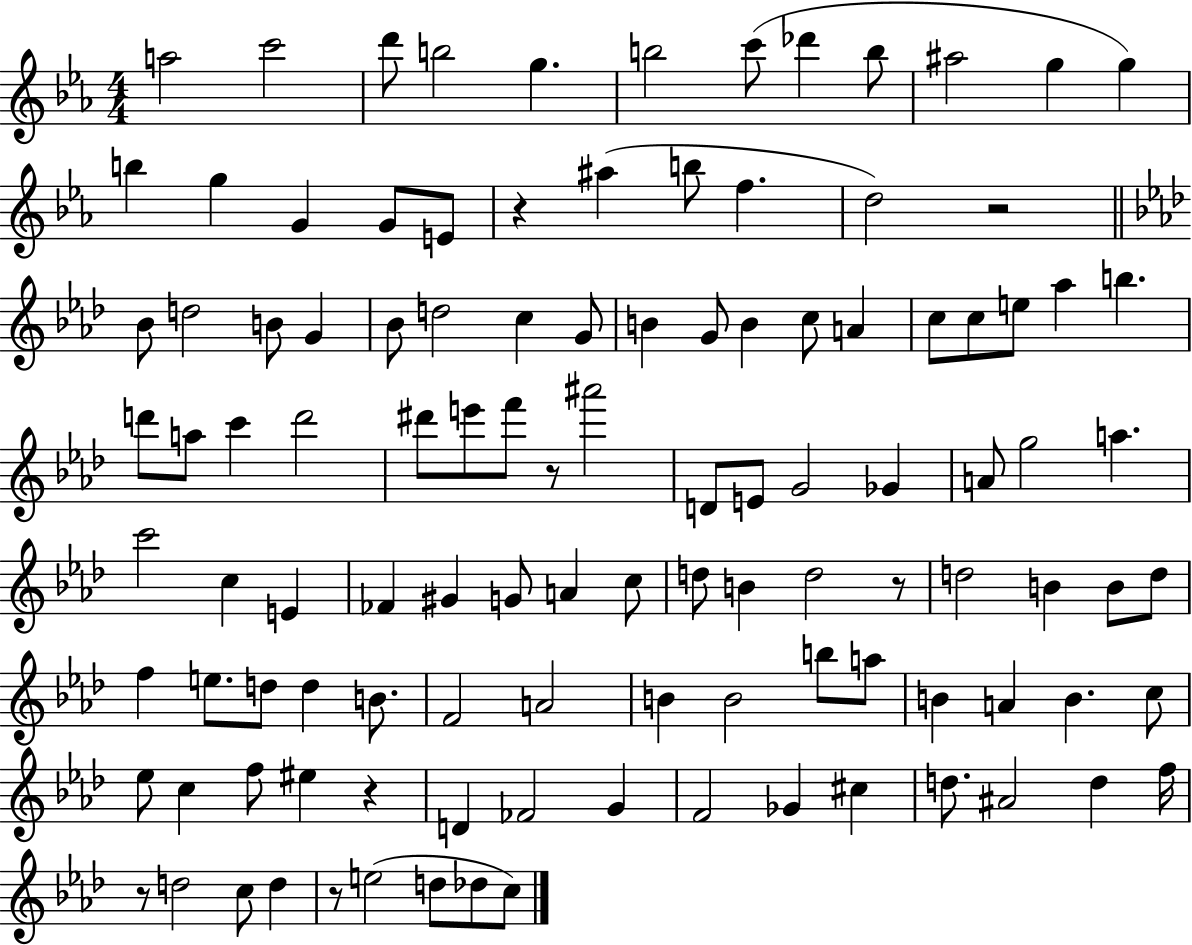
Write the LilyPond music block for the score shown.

{
  \clef treble
  \numericTimeSignature
  \time 4/4
  \key ees \major
  a''2 c'''2 | d'''8 b''2 g''4. | b''2 c'''8( des'''4 b''8 | ais''2 g''4 g''4) | \break b''4 g''4 g'4 g'8 e'8 | r4 ais''4( b''8 f''4. | d''2) r2 | \bar "||" \break \key aes \major bes'8 d''2 b'8 g'4 | bes'8 d''2 c''4 g'8 | b'4 g'8 b'4 c''8 a'4 | c''8 c''8 e''8 aes''4 b''4. | \break d'''8 a''8 c'''4 d'''2 | dis'''8 e'''8 f'''8 r8 ais'''2 | d'8 e'8 g'2 ges'4 | a'8 g''2 a''4. | \break c'''2 c''4 e'4 | fes'4 gis'4 g'8 a'4 c''8 | d''8 b'4 d''2 r8 | d''2 b'4 b'8 d''8 | \break f''4 e''8. d''8 d''4 b'8. | f'2 a'2 | b'4 b'2 b''8 a''8 | b'4 a'4 b'4. c''8 | \break ees''8 c''4 f''8 eis''4 r4 | d'4 fes'2 g'4 | f'2 ges'4 cis''4 | d''8. ais'2 d''4 f''16 | \break r8 d''2 c''8 d''4 | r8 e''2( d''8 des''8 c''8) | \bar "|."
}